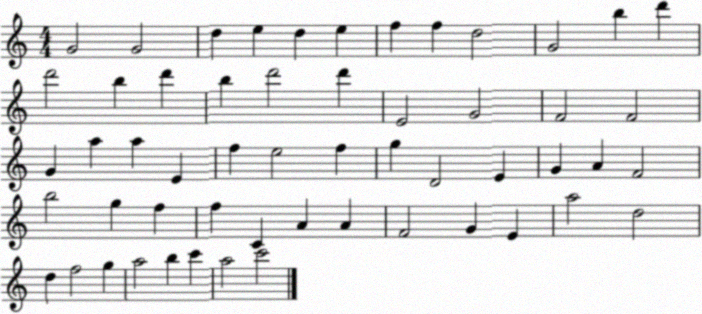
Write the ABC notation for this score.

X:1
T:
M:4/4
L:1/8
K:C
G4 G4 | d2 e2 d2 e2 | f2 f2 d4 | G4 b2 d'2 |
d'4 b2 d'2 | b2 d'4 d'2 | E4 G4 | F4 F4 |
G2 a2 a2 E2 | f2 e4 f2 | g2 D4 E2 | G2 A2 F4 |
b4 g2 f2 | f2 C2 A2 A2 | F4 G2 E2 | a4 d4 |
d2 f4 g2 | a4 b2 c'2 | a4 c'4 |]